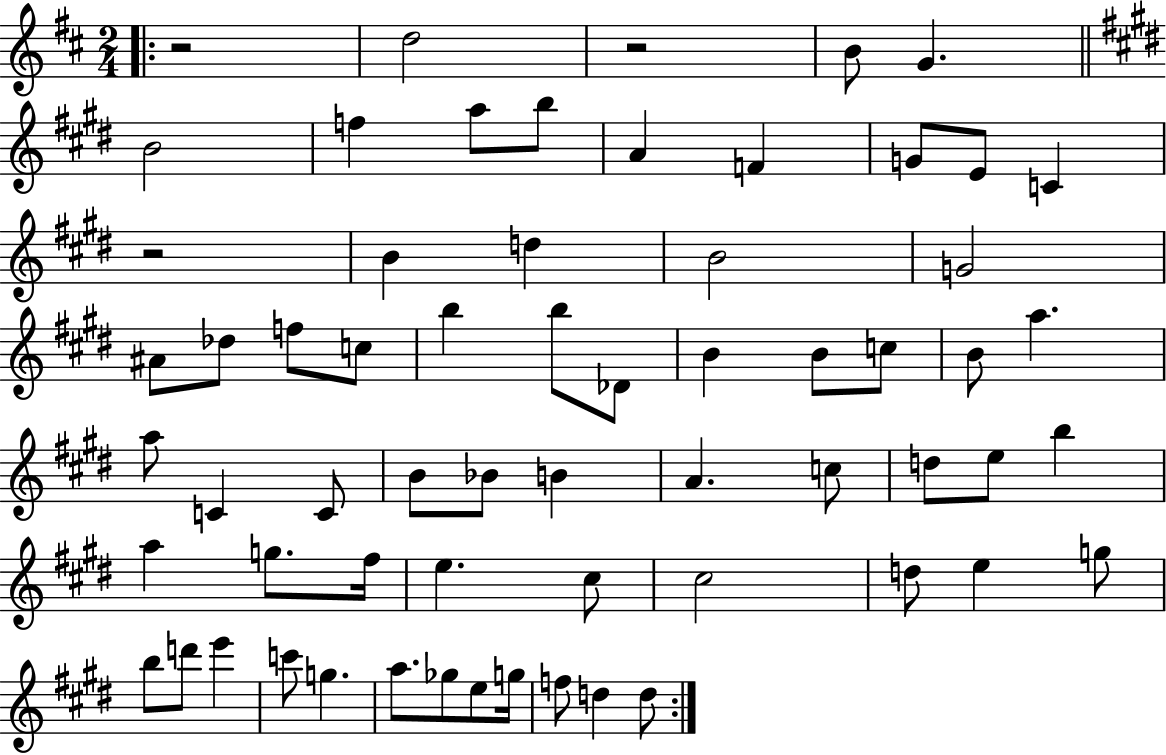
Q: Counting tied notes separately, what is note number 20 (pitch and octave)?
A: C5